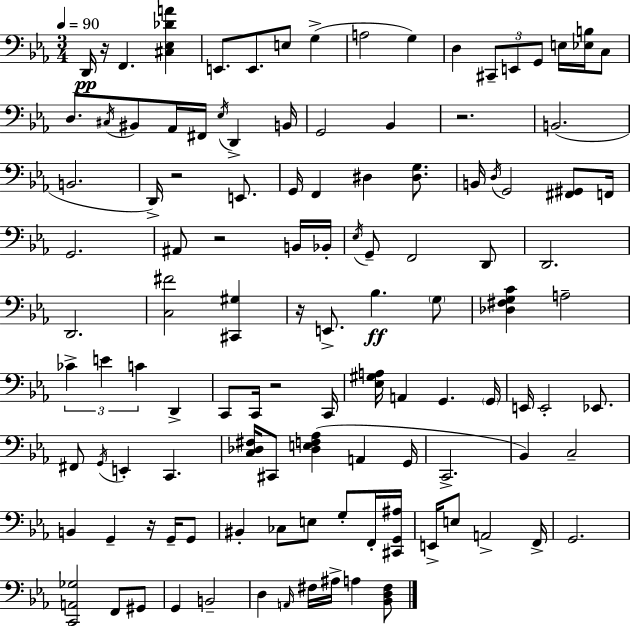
X:1
T:
M:3/4
L:1/8
Q:1/4=90
K:Cm clef=bass
!pp!D,,/2 z/2 F,,3 [^C,E,_D=A]2 | =E,,3/2 =E,,3/2 =E, (!accent!G,2 | =A,4 G,2) | D,2 (3!tenuto!^C,, =E,, G,, =E,/2 [_E,=B,]/2 =C, |
D,3/2 {/^C,/2} ^B,, A,,/2 ^F,,/2 {/E,/2} !accent!D,,2 =B,,/2 | G,,4 B,,2 | z6 | (=B,,6 |
=B,,6 | !accent!D,,/2) z4 =E,,3/2 | G,,/2 F,,2 ^D,2 [^D,G,]3/2 | =B,,/2 {/D,/2} G,,4 [^F,,^G,,] =F,,/2 |
G,,6 | ^A,, z4 =B,,/2 ._B,,/2 | {/E,/2} !tenuto!G,, F,,4 D,, | D,,6 |
D,,6 | [C,^F]4 [^C,,^G,]2 | z/2 !accent!=E,,3/2 !ff!B,3 G, | [_D,^F,G,C]2 !tenuto!=A,4 |
(3!accent!_C2 =E2 =C2 !accent!D,,2 | C,, C,,/2 z4 C,,/2 | [E,^G,=A,]/2 =A,,2 =G,,3 =G,,/2 | =E,,/2 .=E,,4 _E,,3/2 |
^F,, {/G,,/2} .=E,,2 C,,3 | [C,_D,^F,]/2 ^C,, ([_D,=E,=F,A,]2 =A,,2 G,,/2 | !accent!C,,6 | B,,2) !tenuto!C,4 |
=B,,2 !tenuto!G,,2 z/2 !tenuto!G,,/2 G,, | .^B,,2 _C, =E, .G, .F,,/2 [^C,,G,,^A,]/2 | !accent!=E,,/2 =E, !accent!=A,,4 !accent!F,,/2 | G,,6 |
[C,,=A,,_G,]4 F,, ^G,, | G,,2 !tenuto!=B,,4 | D,2 {=A,,/2} ^F,/2 !accent!^A,/2 =A,2 [B,,D,^F,] |]